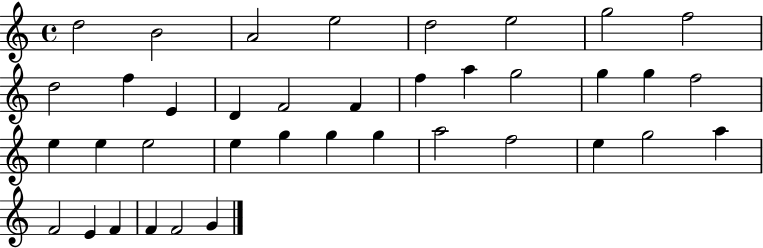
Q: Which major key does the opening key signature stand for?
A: C major